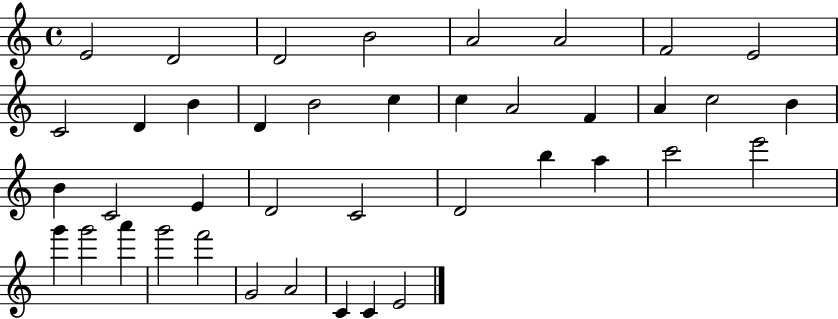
X:1
T:
M:C
L:1/8
K:C
E4 D4 | D4 B4 | A4 A4 | F4 E4 |
C4 D2 B2 | D2 B4 c2 | c2 A4 F2 | A2 c4 B2 |
B2 C4 E2 | D4 C4 | D4 b2 a2 | c'4 e'4 |
g'2 g'4 a'2 | g'4 f'4 | G4 A4 | C2 C2 E4 |]